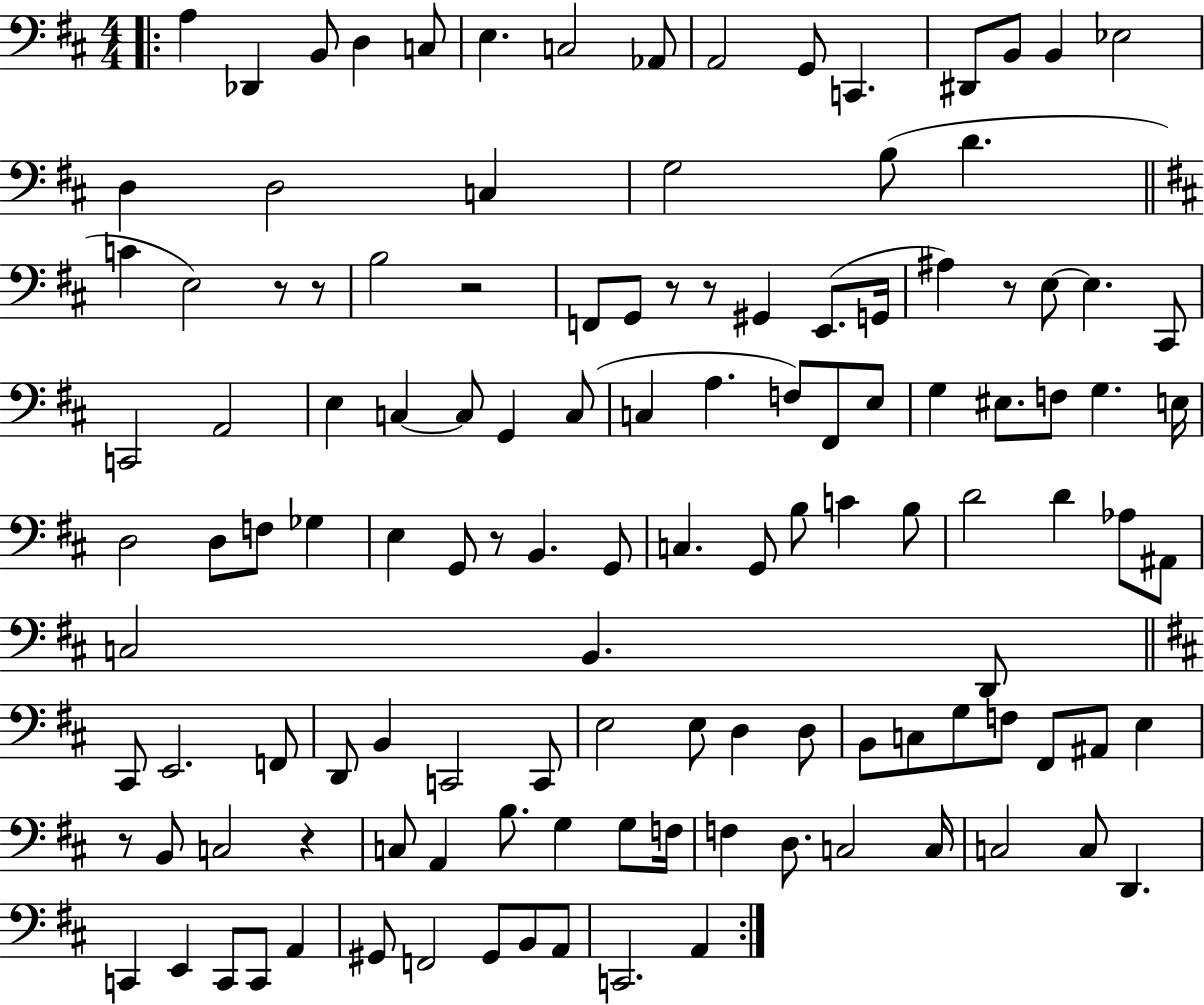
X:1
T:
M:4/4
L:1/8
K:D clef=bass
|: A,2 _D,,2 B,, =D,2 =C, | E,3 =C,4 _A,, | A,,4 G,, =C,,3 | ^D,, B,, B,,2 _E,4 |
D,2 D,4 =C,2 | G,4 (B, D3 ||
K:D clef=bass
=C2 E,4) z z | B,4 z4 | =F,, G,, z z ^G,,2 (E,,3/2 =G,,/2 | ^A,2) z E,- E,3 C,, |
=C,,4 A,,4 | E,2 =C,2- =C, G,,2 (=C, | =C,2 A,3 =F,) ^F,, E, | G,2 ^E,3/2 =F, G,3 =E,/2 |
D,4 D, =F, _G,2 | E,2 G,, z B,,3 G,, | =C,3 G,, B, =C2 B, | D4 D2 _A, ^A,, |
=C,4 B,,3 D,, ||
K:D clef=bass
C,, E,,6 =F,, | D,, B,,2 =C,,4 =C,, | E,4 E, D,2 D, | B,, =C, G, =F, ^F,, ^A,, E,2 |
z B,, =C,4 z2 | =C, A,,2 B,3/2 G,2 G, =F,/2 | =F,2 D,3/2 =C,4 =C,/2 | =C,4 =C, D,,3 |
=C,,2 E,,2 =C,, =C,, A,,2 | ^G,, =F,,4 ^G,, B,, A,, | =C,,6 A,,2 :|